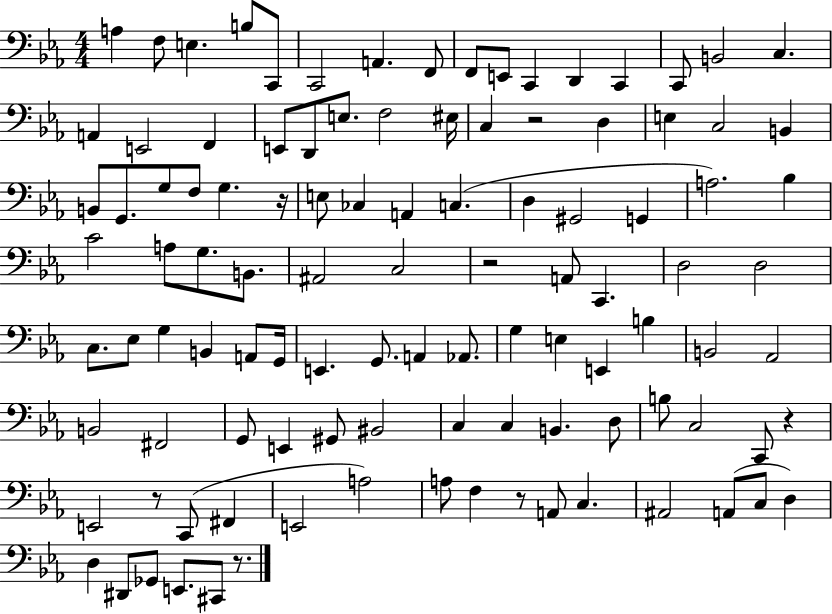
{
  \clef bass
  \numericTimeSignature
  \time 4/4
  \key ees \major
  a4 f8 e4. b8 c,8 | c,2 a,4. f,8 | f,8 e,8 c,4 d,4 c,4 | c,8 b,2 c4. | \break a,4 e,2 f,4 | e,8 d,8 e8. f2 eis16 | c4 r2 d4 | e4 c2 b,4 | \break b,8 g,8. g8 f8 g4. r16 | e8 ces4 a,4 c4.( | d4 gis,2 g,4 | a2.) bes4 | \break c'2 a8 g8. b,8. | ais,2 c2 | r2 a,8 c,4. | d2 d2 | \break c8. ees8 g4 b,4 a,8 g,16 | e,4. g,8. a,4 aes,8. | g4 e4 e,4 b4 | b,2 aes,2 | \break b,2 fis,2 | g,8 e,4 gis,8 bis,2 | c4 c4 b,4. d8 | b8 c2 c,8 r4 | \break e,2 r8 c,8( fis,4 | e,2 a2) | a8 f4 r8 a,8 c4. | ais,2 a,8( c8 d4) | \break d4 dis,8 ges,8 e,8. cis,8 r8. | \bar "|."
}